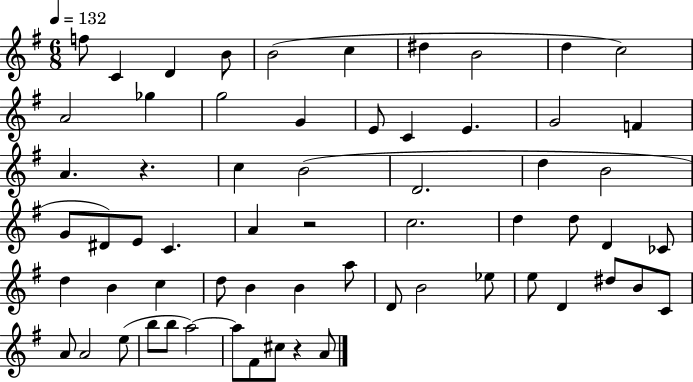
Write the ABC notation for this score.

X:1
T:
M:6/8
L:1/8
Q:1/4=132
K:G
=f C2 D2 B | (B4 c2 | ^d2 B4 | d2 c4) |
A4 _g2 | g4 G2 | E C2 E3 | G4 =F2 |
A3 z3 | c2 (B4 | D6 | d2 B4 |
G ^D) E C3 | A2 z4 | c6 | d2 d D2 _C |
d2 B2 c2 | d B2 B2 a | D B4 _e | e D2 ^d B C |
A A4 (e | b b a4-) | a F ^c z2 A |]